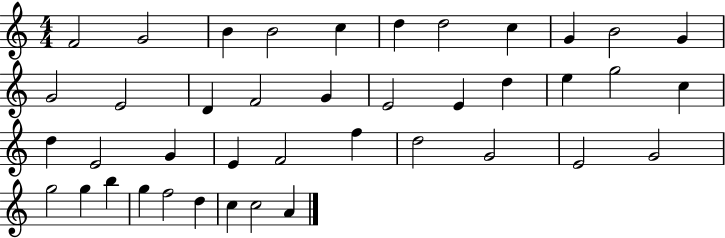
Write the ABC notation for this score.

X:1
T:
M:4/4
L:1/8
K:C
F4 G4 | B2 B4 c2 | d2 d4 c2 | G2 B4 G2 |
G4 E4 | D2 F4 G2 | E4 E2 d2 | e2 g4 c2 |
d2 E4 G2 | E2 F4 f2 | d4 G4 | E4 G4 |
g4 g2 b2 | g2 f4 d2 | c2 c4 A2 |]